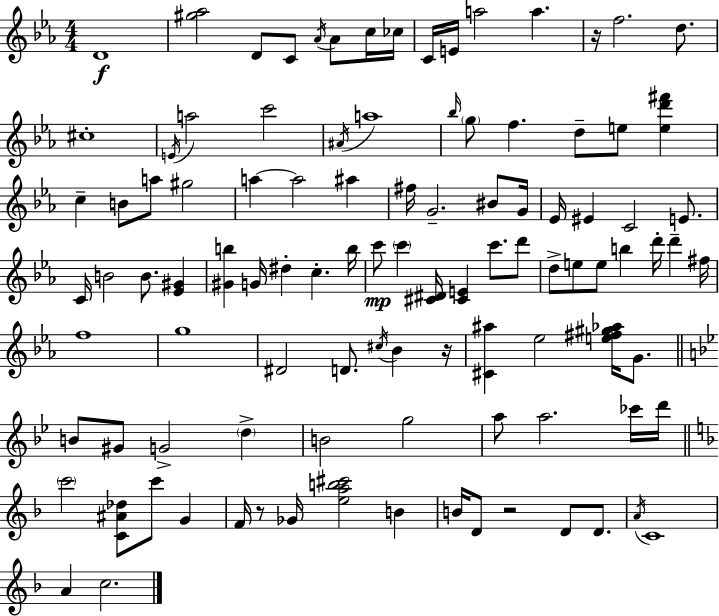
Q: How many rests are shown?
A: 4